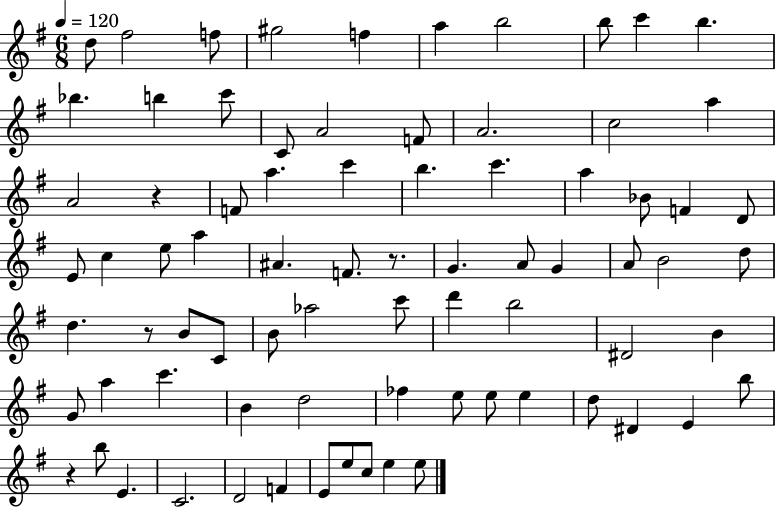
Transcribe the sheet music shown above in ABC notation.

X:1
T:
M:6/8
L:1/8
Q:1/4=120
K:G
d f4 =f | ^g4 =f2 | a2 b4 | b c'2 b3 |
_b3 =b2 c' | C A4 =F | A6 | c4 a2 |
A4 z2 | =F a3 c'2 | b3 c'3 | a2 _B =F2 D |
E c2 e a2 | ^A3 =F3/2 z3/2 | G3 A G2 | A B4 d |
d3 z B C | B _a4 c' | d'2 b4 | ^D4 B2 |
G a2 c'3 | B2 d4 | _f2 e e e2 | d ^D2 E2 b |
z2 b E3 | C6 | D4 =F2 | E e c e2 e |]